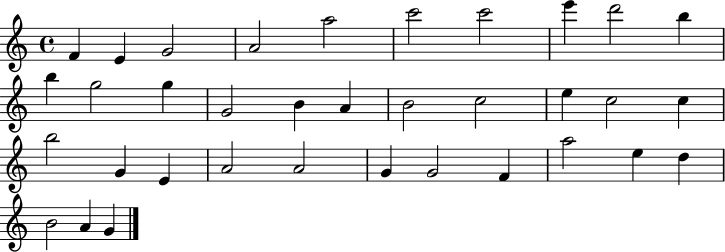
X:1
T:
M:C
L:1/8
K:C
F2 E2 G4 | A4 a4 | c'4 c'4 | e'2 d'4 b2 |
b2 g4 g2 | G4 B2 A2 | B4 c4 | e2 c4 c2 |
b4 G2 E2 | A4 A4 | G2 G4 F2 | a4 e2 d2 |
B4 A2 G2 |]